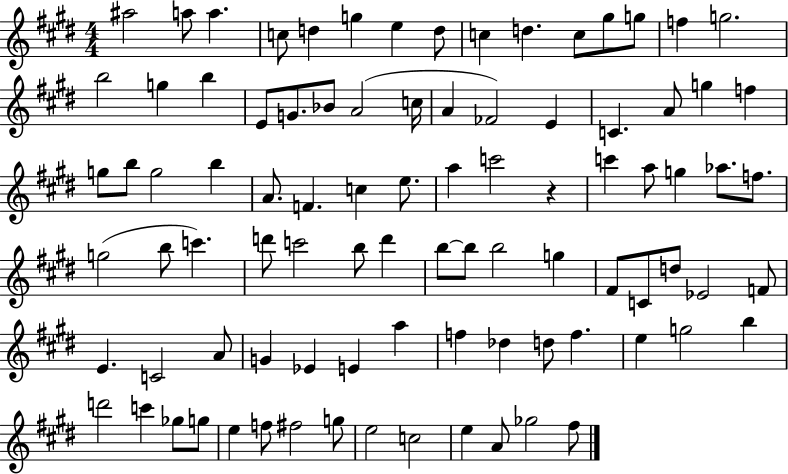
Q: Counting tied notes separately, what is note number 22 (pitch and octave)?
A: A4